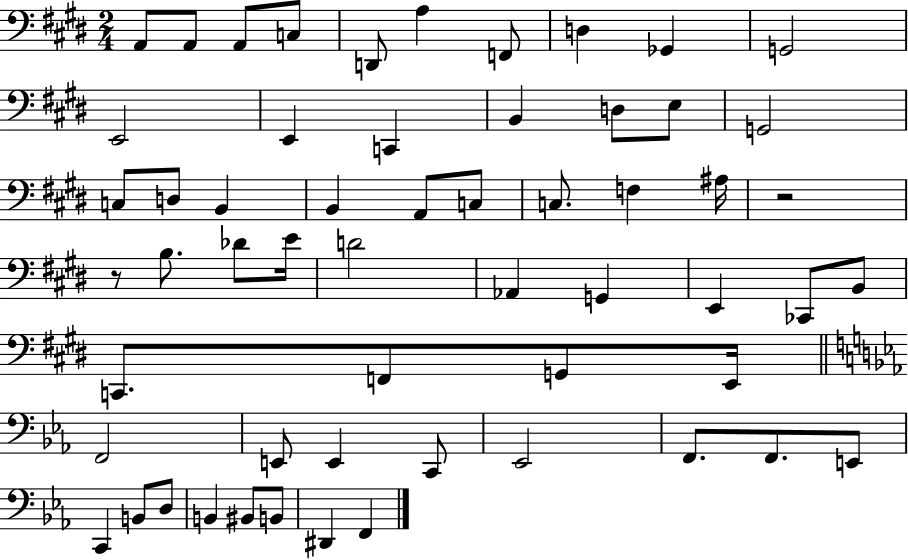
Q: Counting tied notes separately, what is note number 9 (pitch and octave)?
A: Gb2